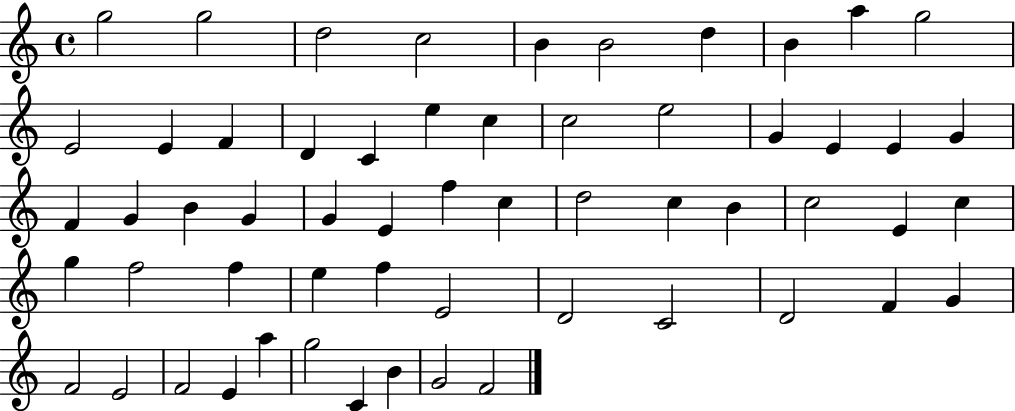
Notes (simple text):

G5/h G5/h D5/h C5/h B4/q B4/h D5/q B4/q A5/q G5/h E4/h E4/q F4/q D4/q C4/q E5/q C5/q C5/h E5/h G4/q E4/q E4/q G4/q F4/q G4/q B4/q G4/q G4/q E4/q F5/q C5/q D5/h C5/q B4/q C5/h E4/q C5/q G5/q F5/h F5/q E5/q F5/q E4/h D4/h C4/h D4/h F4/q G4/q F4/h E4/h F4/h E4/q A5/q G5/h C4/q B4/q G4/h F4/h